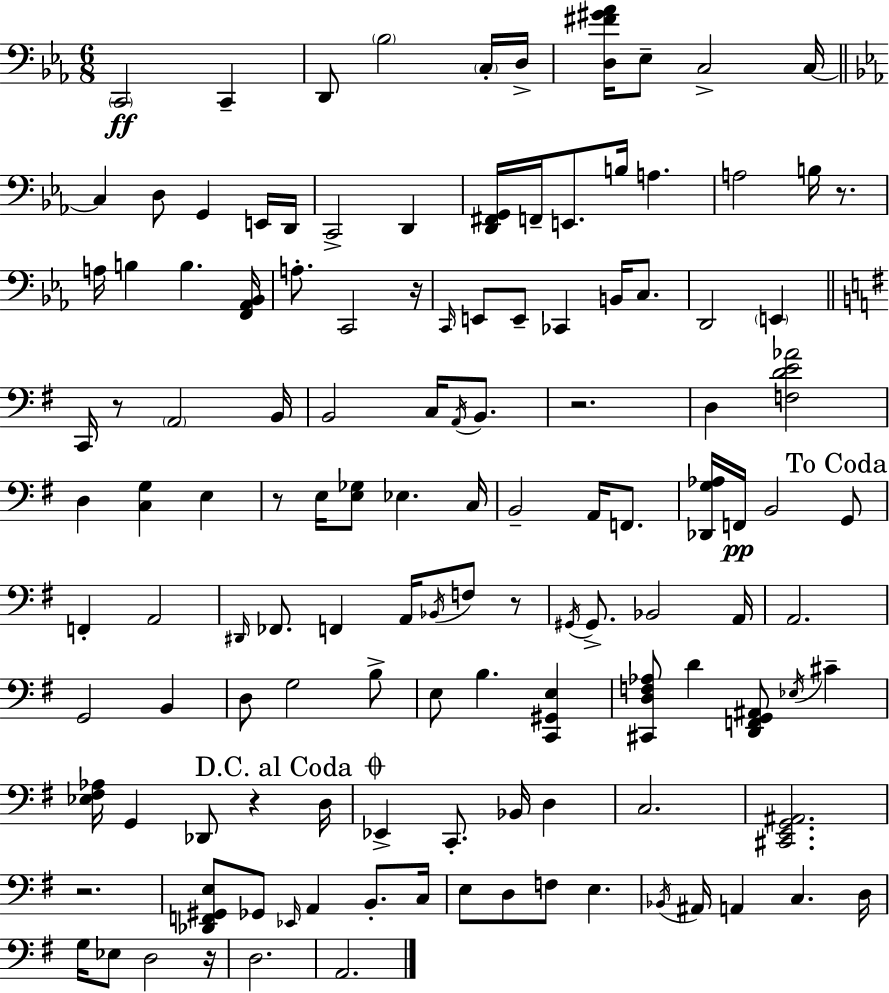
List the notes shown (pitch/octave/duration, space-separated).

C2/h C2/q D2/e Bb3/h C3/s D3/s [D3,F#4,G#4,Ab4]/s Eb3/e C3/h C3/s C3/q D3/e G2/q E2/s D2/s C2/h D2/q [D2,F#2,G2]/s F2/s E2/e. B3/s A3/q. A3/h B3/s R/e. A3/s B3/q B3/q. [F2,Ab2,Bb2]/s A3/e. C2/h R/s {C2/s} E2/e E2/e Cb2/q B2/s C3/e. D2/h E2/q C2/s R/e A2/h B2/s B2/h C3/s {A2/s} B2/e. R/h. D3/q [F3,D4,E4,Ab4]/h D3/q [C3,G3]/q E3/q R/e E3/s [E3,Gb3]/e Eb3/q. C3/s B2/h A2/s F2/e. [Db2,G3,Ab3]/s F2/s B2/h G2/e F2/q A2/h {D#2/s} Fb2/e. F2/q A2/s {Bb2/s} F3/e R/e {G#2/s} G#2/e. Bb2/h A2/s A2/h. G2/h B2/q D3/e G3/h B3/e E3/e B3/q. [C2,G#2,E3]/q [C#2,D3,F3,Ab3]/e D4/q [D2,F2,G2,A#2]/e {Eb3/s} C#4/q [Eb3,F#3,Ab3]/s G2/q Db2/e R/q D3/s Eb2/q C2/e. Bb2/s D3/q C3/h. [C#2,E2,G2,A#2]/h. R/h. [Db2,F2,G#2,E3]/e Gb2/e {Eb2/s} A2/q B2/e. C3/s E3/e D3/e F3/e E3/q. {Bb2/s} A#2/s A2/q C3/q. D3/s G3/s Eb3/e D3/h R/s D3/h. A2/h.